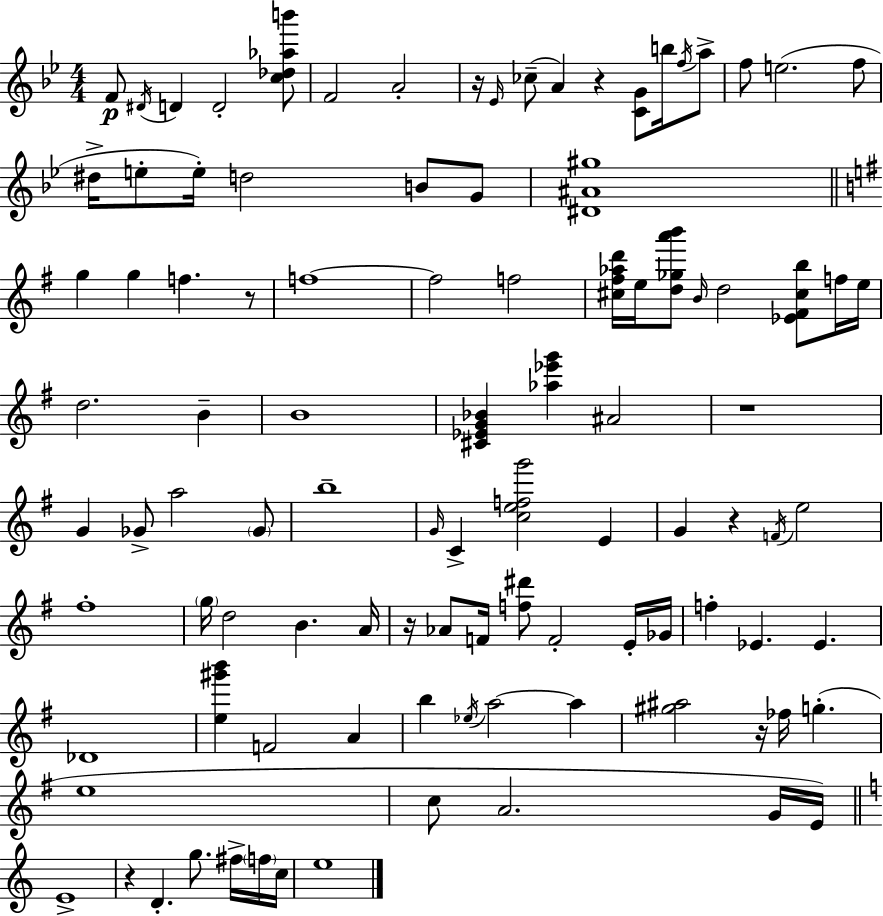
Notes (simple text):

F4/e {D#4/s} D4/q D4/h [C5,Db5,Ab5,B6]/e F4/h A4/h R/s {Eb4/s} Cb5/e A4/q R/q [C4,G4]/e B5/s {F5/s} A5/e F5/e E5/h. F5/e D#5/s E5/e E5/s D5/h B4/e G4/e [D#4,A#4,G#5]/w G5/q G5/q F5/q. R/e F5/w F5/h F5/h [C#5,F#5,Ab5,D6]/s E5/s [D5,Gb5,A6,B6]/e {B4/s} D5/h [Eb4,F#4,C#5,B5]/e F5/s E5/s D5/h. B4/q B4/w [C#4,Eb4,G4,Bb4]/q [Ab5,Eb6,G6]/q A#4/h R/w G4/q Gb4/e A5/h Gb4/e B5/w {G4/s} C4/q [C5,E5,F5,G6]/h E4/q G4/q R/q {F4/s} E5/h F#5/w G5/s D5/h B4/q. A4/s R/s Ab4/e F4/s [F5,D#6]/e F4/h E4/s Gb4/s F5/q Eb4/q. Eb4/q. Db4/w [E5,G#6,B6]/q F4/h A4/q B5/q {Eb5/s} A5/h A5/q [G#5,A#5]/h R/s Fb5/s G5/q. E5/w C5/e A4/h. G4/s E4/s E4/w R/q D4/q. G5/e. F#5/s F5/s C5/s E5/w